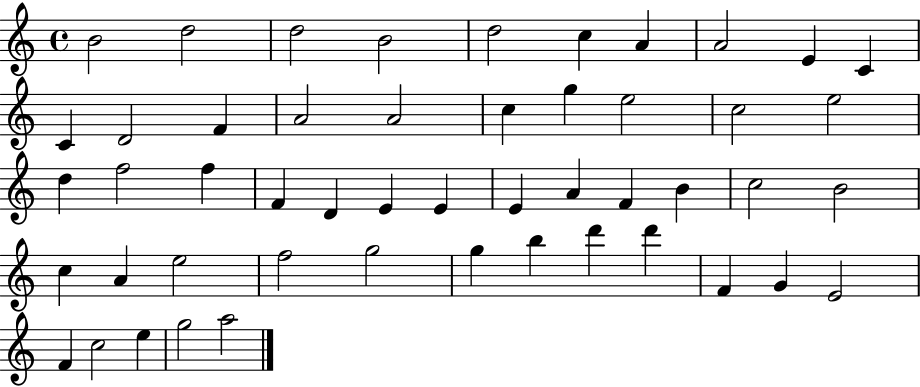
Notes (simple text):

B4/h D5/h D5/h B4/h D5/h C5/q A4/q A4/h E4/q C4/q C4/q D4/h F4/q A4/h A4/h C5/q G5/q E5/h C5/h E5/h D5/q F5/h F5/q F4/q D4/q E4/q E4/q E4/q A4/q F4/q B4/q C5/h B4/h C5/q A4/q E5/h F5/h G5/h G5/q B5/q D6/q D6/q F4/q G4/q E4/h F4/q C5/h E5/q G5/h A5/h